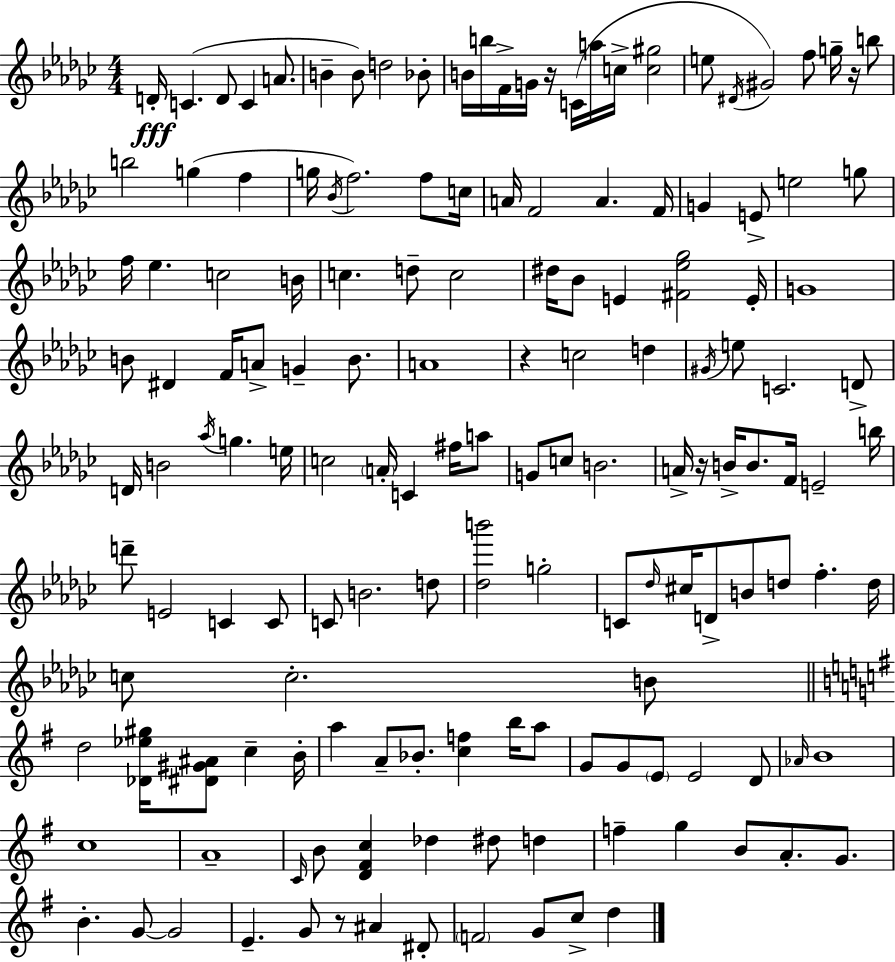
{
  \clef treble
  \numericTimeSignature
  \time 4/4
  \key ees \minor
  d'16-.\fff c'4.( d'8 c'4 a'8. | b'4-- b'8) d''2 bes'8-. | b'16 b''16 f'16-> g'16 r16 c'16( a''16 c''16-> <c'' gis''>2 | e''8 \acciaccatura { dis'16 }) gis'2 f''8 g''16-- r16 b''8 | \break b''2 g''4( f''4 | g''16 \acciaccatura { bes'16 } f''2.) f''8 c''16 | a'16 f'2 a'4. f'16 | g'4 e'8-> e''2 g''8 | \break f''16 ees''4. c''2 b'16 | c''4. d''8-- c''2 | dis''16 bes'8 e'4 <fis' ees'' ges''>2 e'16-. | g'1 | \break b'8 dis'4 f'16 a'8-> g'4-- b'8. | a'1 | r4 c''2 d''4 | \acciaccatura { gis'16 } e''8 c'2. d'8-> | \break d'16 b'2 \acciaccatura { aes''16 } g''4. e''16 | c''2 \parenthesize a'16-. c'4 fis''16 a''8 | g'8 c''8 b'2. | a'16-> r16 b'16-> b'8. f'16 e'2-- b''16 | \break d'''8-- e'2 c'4 c'8 | c'8 b'2. d''8 | <des'' b'''>2 g''2-. | c'8 \grace { des''16 } cis''16 d'8-> b'8 d''8 f''4.-. d''16 | \break c''8 c''2.-. b'8 | \bar "||" \break \key e \minor d''2 <des' ees'' gis''>16 <dis' gis' ais'>8 c''4-- b'16-. | a''4 a'8-- bes'8.-. <c'' f''>4 b''16 a''8 | g'8 g'8 \parenthesize e'8 e'2 d'8 | \grace { aes'16 } b'1 | \break c''1 | a'1-- | \grace { c'16 } b'8 <d' fis' c''>4 des''4 dis''8 d''4 | f''4-- g''4 b'8 a'8.-. g'8. | \break b'4.-. g'8~ g'2 | e'4.-- g'8 r8 ais'4 dis'8-. | \parenthesize f'2 g'8 c''8-> d''4 | \bar "|."
}